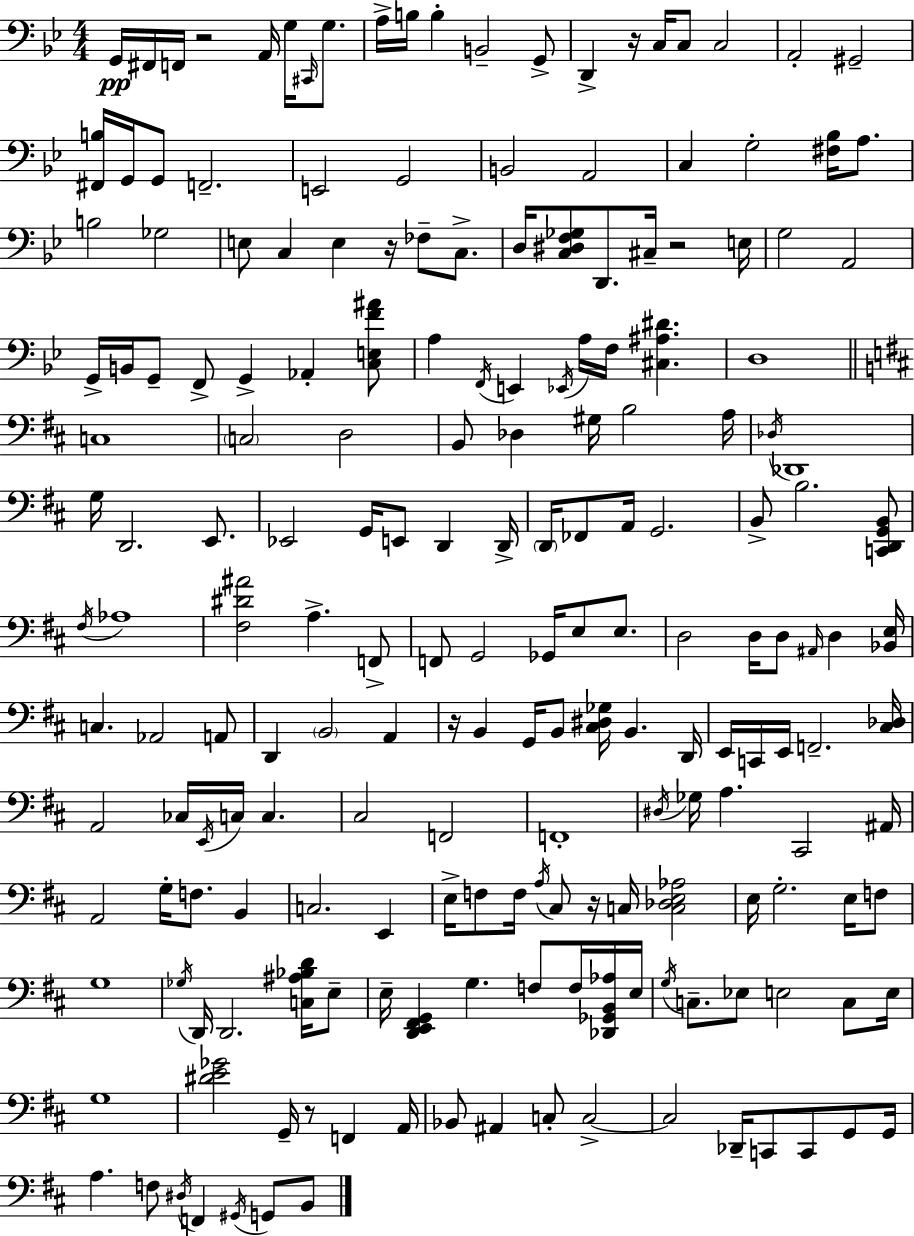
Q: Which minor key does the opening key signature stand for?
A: G minor